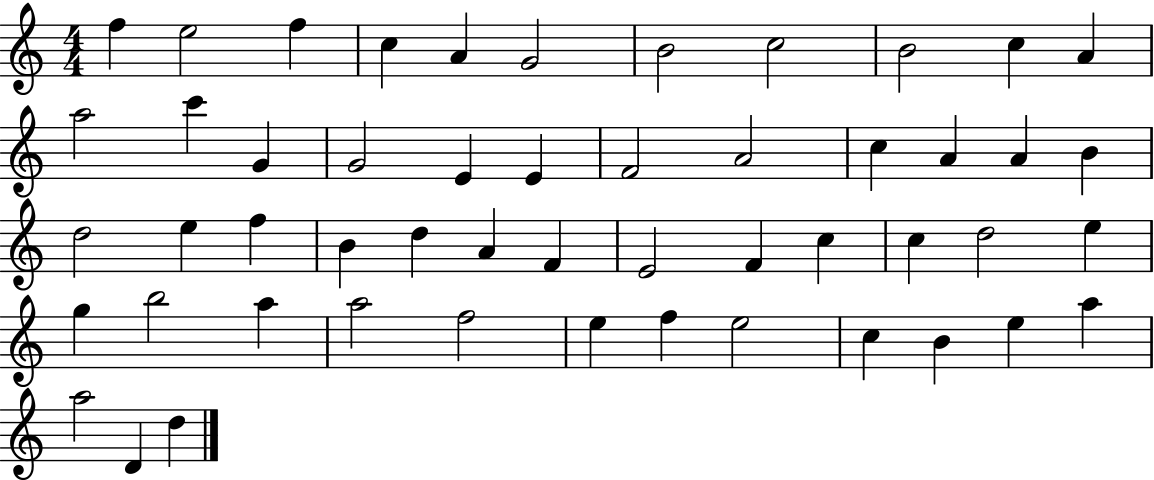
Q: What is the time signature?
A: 4/4